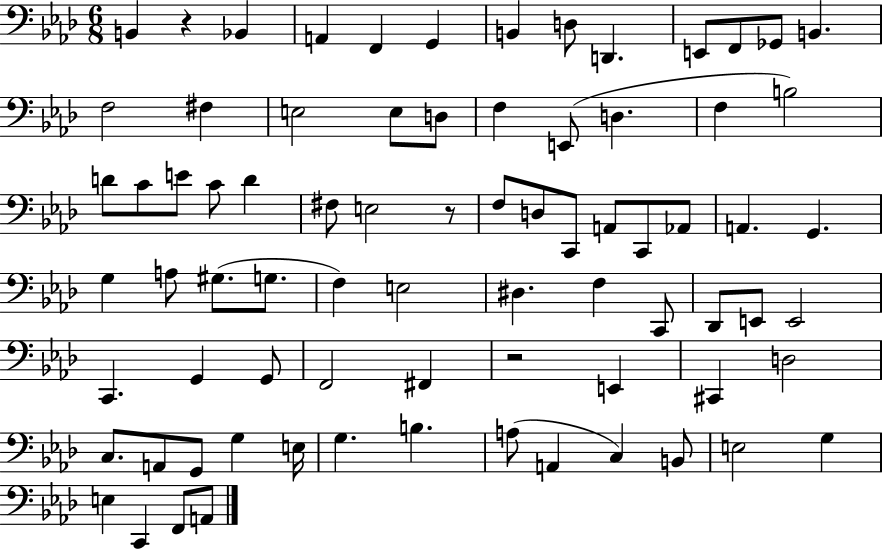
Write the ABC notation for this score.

X:1
T:
M:6/8
L:1/8
K:Ab clef=bass
=B,,2 z2 _B,,2 | =A,,2 F,,2 G,,2 | =B,,2 =D, =D,,3 | =E,, F,, _G,, =B,,3 |
F,4 ^F,2 | =E,4 =E, =D, | F,2 (=E,, =D,3 | F,2 =B,4) |
=D C =E C =D2 | ^F, =E,4 z | F, =D, C,, =A,, C,, _A,, | =A,,3 G,,3 |
G,2 =A, (^G,3/2 =G,3/2 | F,2) =E,4 | ^D,3 F,2 C,, | D,, =E,, =E,,4 |
C,,3 G,,2 G,, | F,,4 ^F,,2 | z4 =E,,2 | ^C,,2 =D,4 |
C,3/2 =A,, G,, G,2 =E,/2 | G,3 =B,3 | (=A, =A,,2 C,2) =B,, | =E,4 G,2 |
=E,2 C,,2 F,, =A,, |]